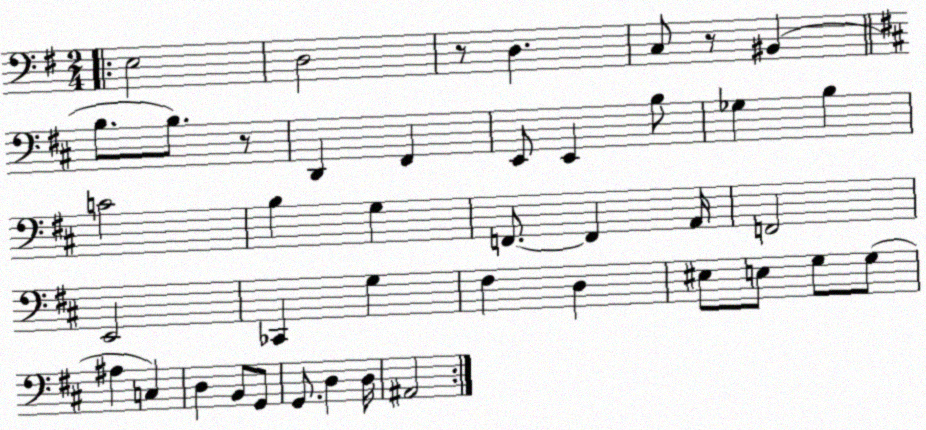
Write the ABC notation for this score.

X:1
T:
M:2/4
L:1/8
K:G clef=bass
|: E,4 | D,4 | z D,3 | C, z (^B,,2 ||
K:D clef=bass
B,3/2 B,3/2) z | D,,2 F,,2 | E,, E,,2 B, | _G,2 B,2 |
=C4 | B,2 G,2 | =F,,3/2- =F,,2 A,,/2 | =F,,4 |
E,,4 | _C,,2 G,2 | F,2 D,2 | ^E, =E, G, (G, |
^A,2 =C,2) | D,2 B,, G,, | G,,3/2 D,2 D,/2 | ^A,,4 :|